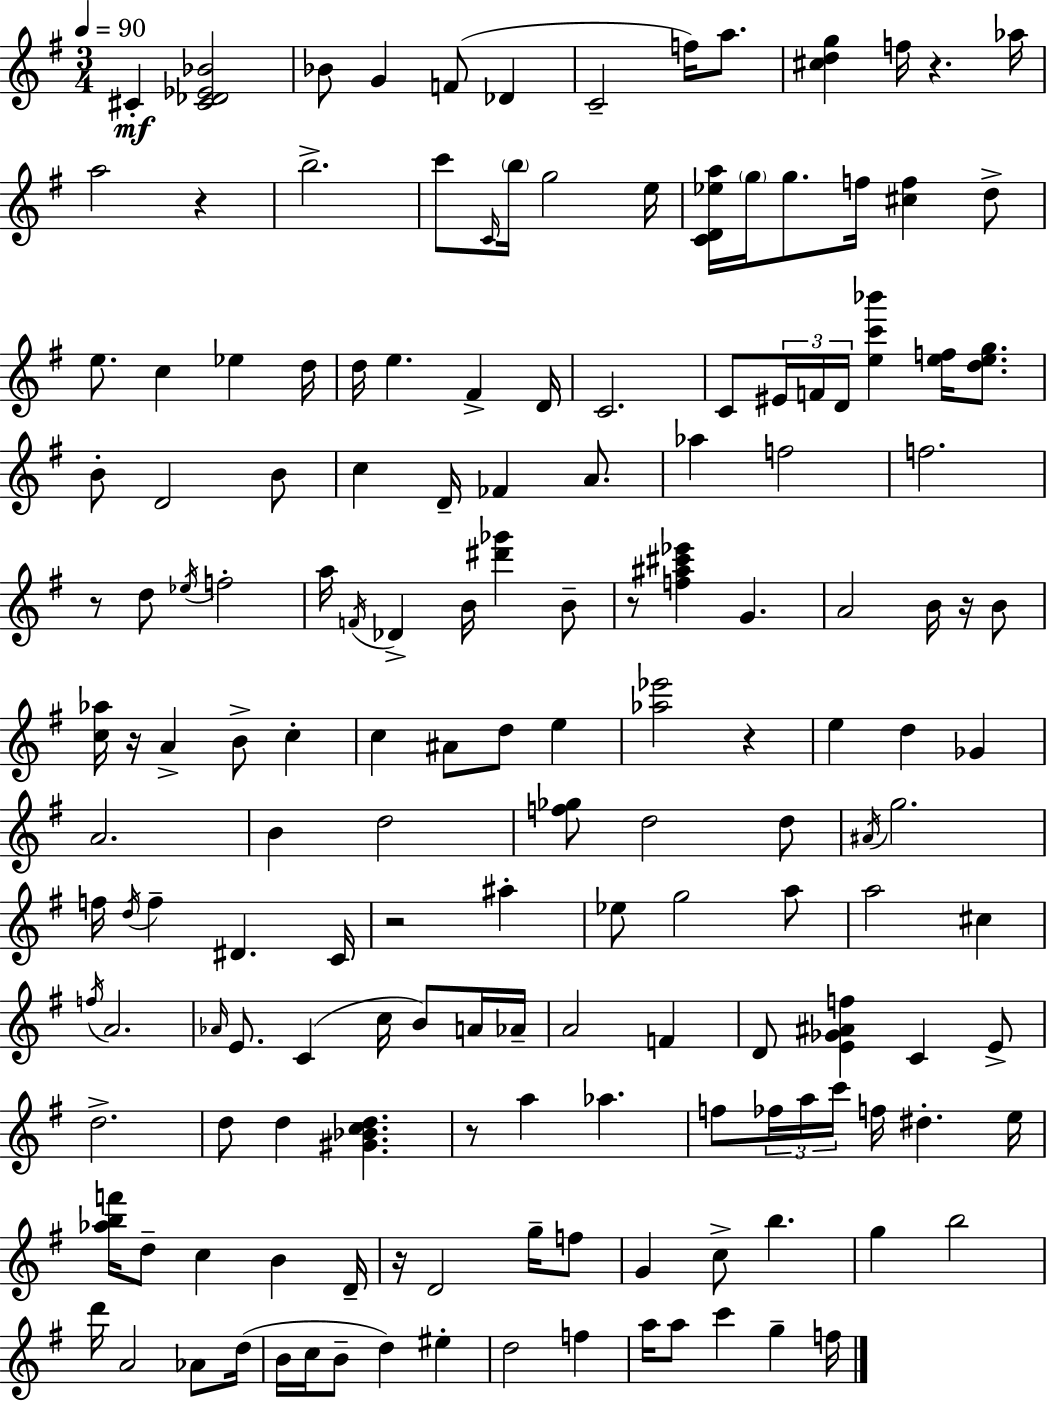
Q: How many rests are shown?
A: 10